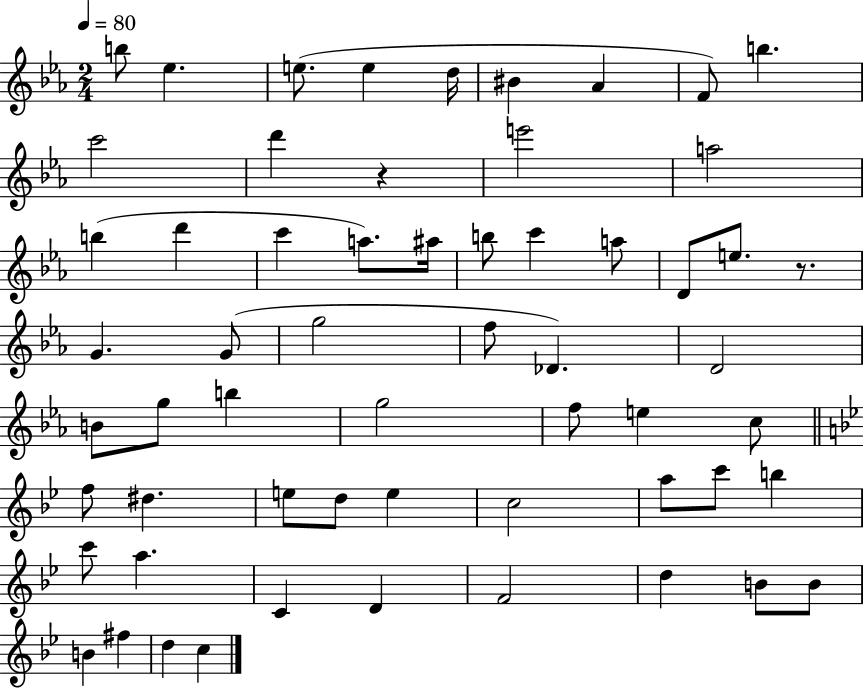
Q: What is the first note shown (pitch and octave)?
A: B5